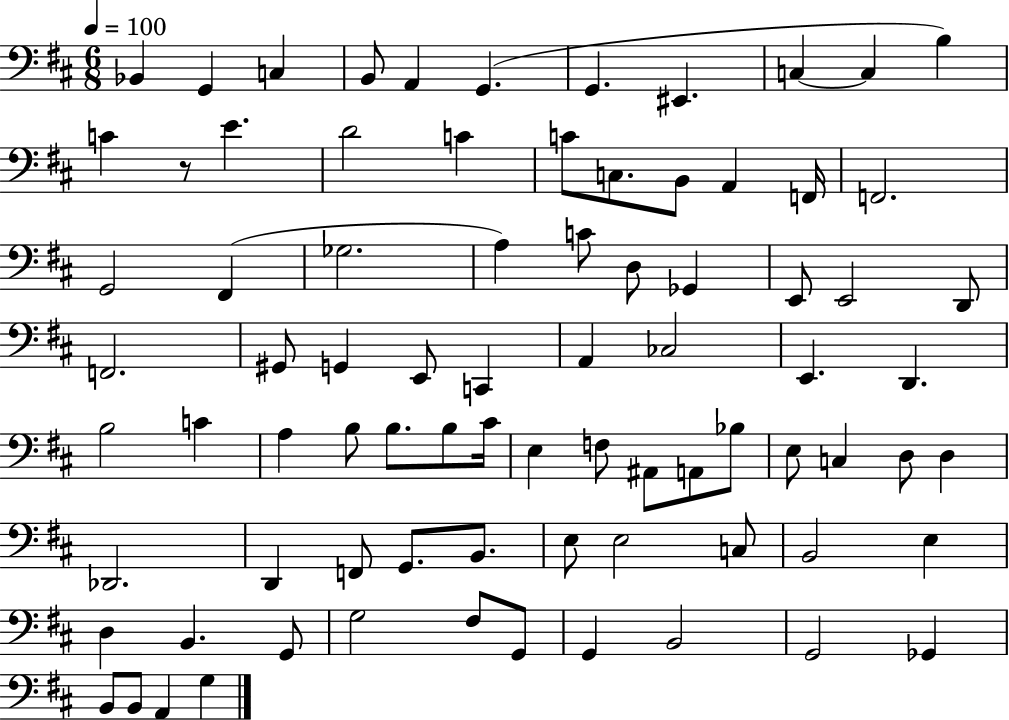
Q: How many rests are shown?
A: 1